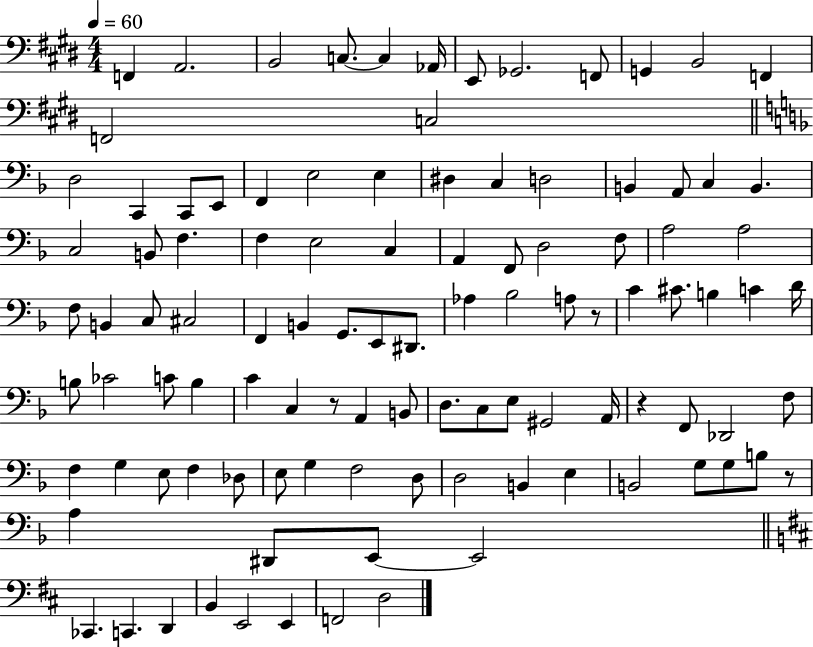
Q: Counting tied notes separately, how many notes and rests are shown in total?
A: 105